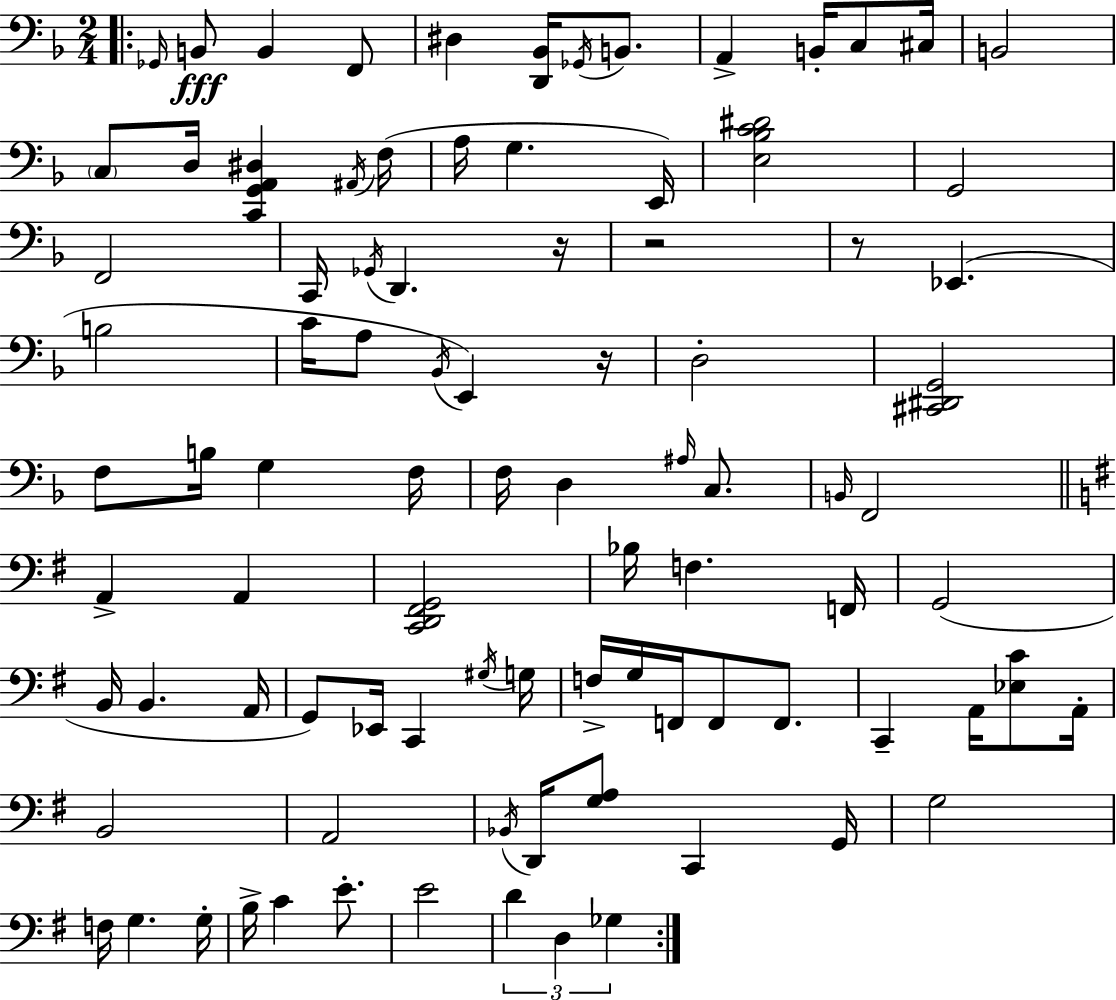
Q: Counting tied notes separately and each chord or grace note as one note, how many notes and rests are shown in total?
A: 91